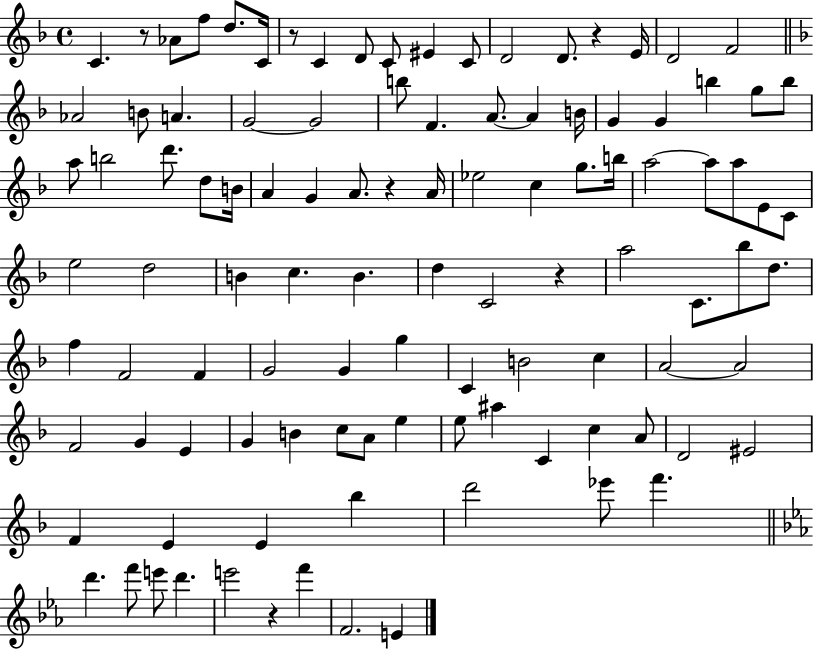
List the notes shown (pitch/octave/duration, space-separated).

C4/q. R/e Ab4/e F5/e D5/e. C4/s R/e C4/q D4/e C4/e E#4/q C4/e D4/h D4/e. R/q E4/s D4/h F4/h Ab4/h B4/e A4/q. G4/h G4/h B5/e F4/q. A4/e. A4/q B4/s G4/q G4/q B5/q G5/e B5/e A5/e B5/h D6/e. D5/e B4/s A4/q G4/q A4/e. R/q A4/s Eb5/h C5/q G5/e. B5/s A5/h A5/e A5/e E4/e C4/e E5/h D5/h B4/q C5/q. B4/q. D5/q C4/h R/q A5/h C4/e. Bb5/e D5/e. F5/q F4/h F4/q G4/h G4/q G5/q C4/q B4/h C5/q A4/h A4/h F4/h G4/q E4/q G4/q B4/q C5/e A4/e E5/q E5/e A#5/q C4/q C5/q A4/e D4/h E#4/h F4/q E4/q E4/q Bb5/q D6/h Eb6/e F6/q. D6/q. F6/e E6/e D6/q. E6/h R/q F6/q F4/h. E4/q